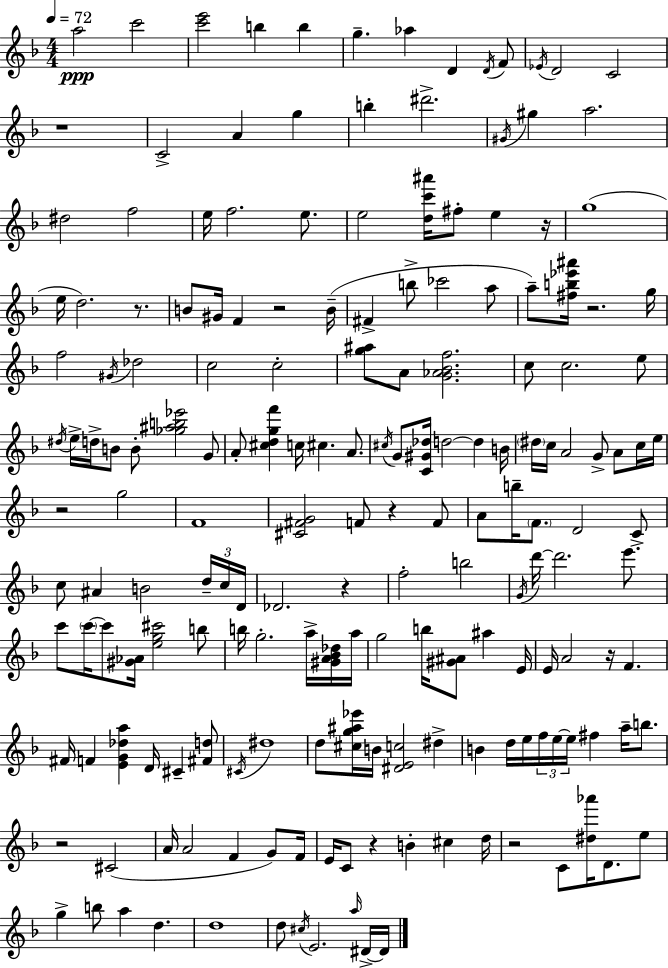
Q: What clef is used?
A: treble